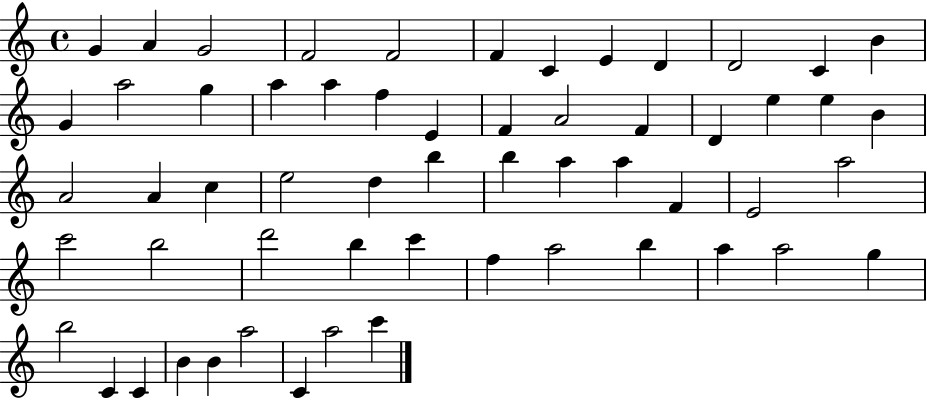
{
  \clef treble
  \time 4/4
  \defaultTimeSignature
  \key c \major
  g'4 a'4 g'2 | f'2 f'2 | f'4 c'4 e'4 d'4 | d'2 c'4 b'4 | \break g'4 a''2 g''4 | a''4 a''4 f''4 e'4 | f'4 a'2 f'4 | d'4 e''4 e''4 b'4 | \break a'2 a'4 c''4 | e''2 d''4 b''4 | b''4 a''4 a''4 f'4 | e'2 a''2 | \break c'''2 b''2 | d'''2 b''4 c'''4 | f''4 a''2 b''4 | a''4 a''2 g''4 | \break b''2 c'4 c'4 | b'4 b'4 a''2 | c'4 a''2 c'''4 | \bar "|."
}